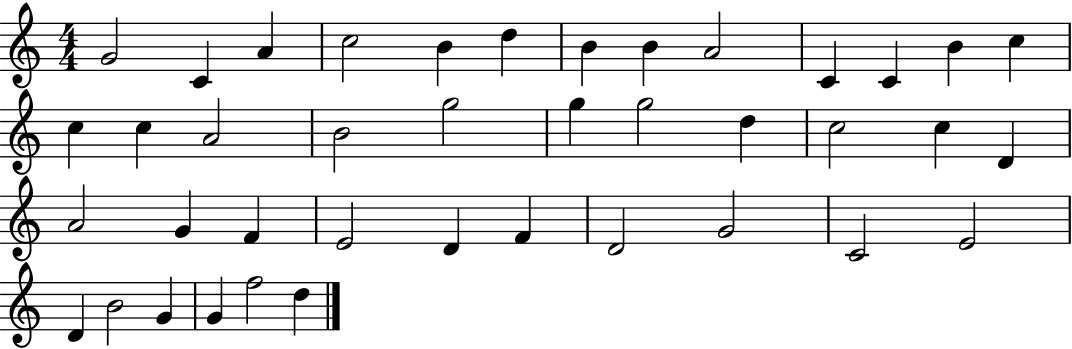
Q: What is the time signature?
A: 4/4